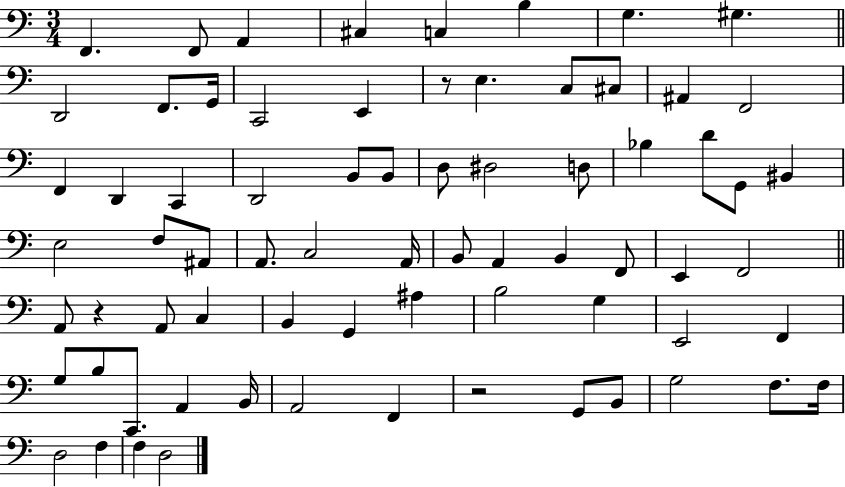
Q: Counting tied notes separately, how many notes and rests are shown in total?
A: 72